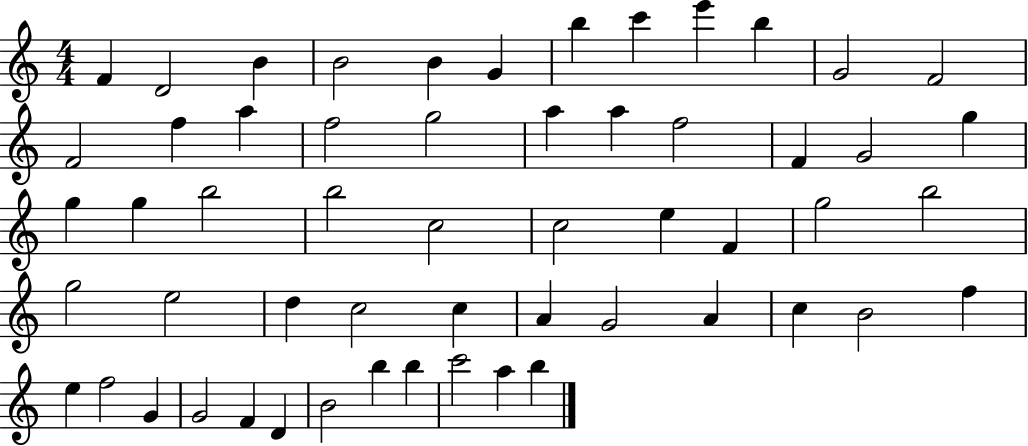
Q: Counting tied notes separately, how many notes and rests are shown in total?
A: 56